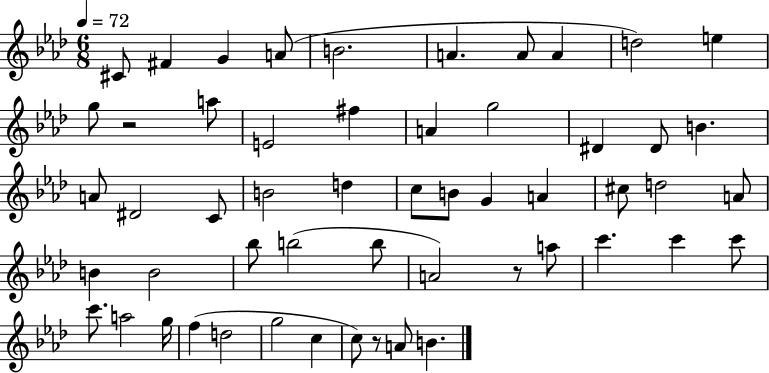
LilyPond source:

{
  \clef treble
  \numericTimeSignature
  \time 6/8
  \key aes \major
  \tempo 4 = 72
  cis'8 fis'4 g'4 a'8( | b'2. | a'4. a'8 a'4 | d''2) e''4 | \break g''8 r2 a''8 | e'2 fis''4 | a'4 g''2 | dis'4 dis'8 b'4. | \break a'8 dis'2 c'8 | b'2 d''4 | c''8 b'8 g'4 a'4 | cis''8 d''2 a'8 | \break b'4 b'2 | bes''8 b''2( b''8 | a'2) r8 a''8 | c'''4. c'''4 c'''8 | \break c'''8. a''2 g''16 | f''4( d''2 | g''2 c''4 | c''8) r8 a'8 b'4. | \break \bar "|."
}